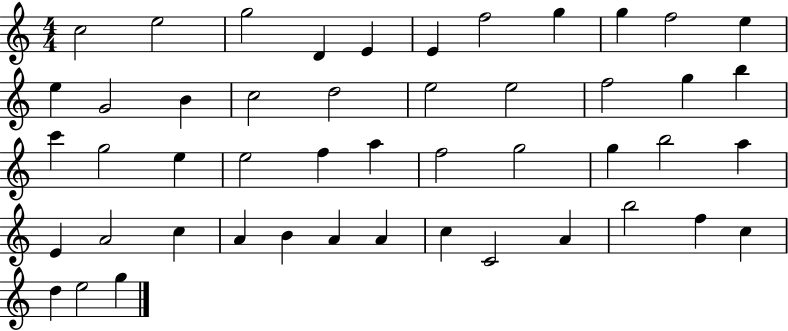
X:1
T:
M:4/4
L:1/8
K:C
c4 e4 | g4 D2 E2 | E2 f4 g2 | g2 f4 e2 |
e2 G4 B2 | c4 d4 | e4 e4 | f4 g2 b2 |
c'2 g4 e2 | e4 f2 a2 | f4 g4 | g2 b4 a2 |
E2 A4 c2 | A2 B2 A2 A2 | c2 C4 A2 | b4 f2 c2 |
d2 e4 g2 |]